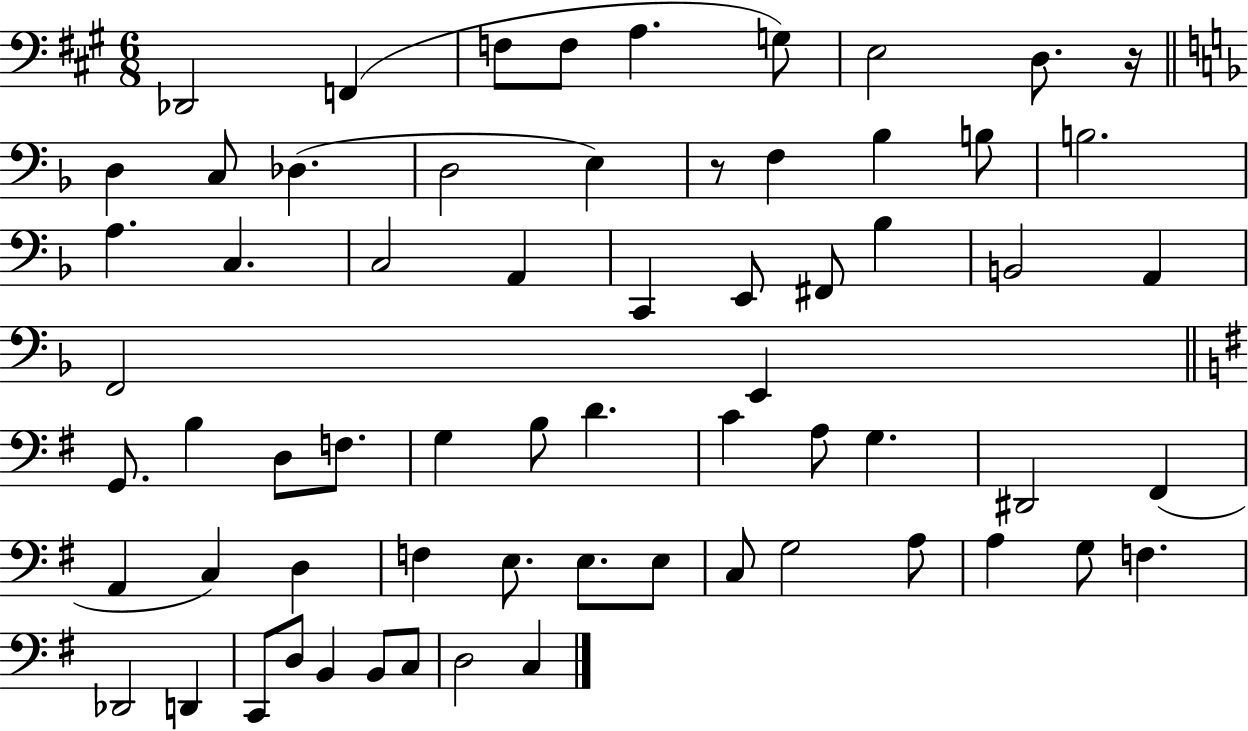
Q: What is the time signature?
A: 6/8